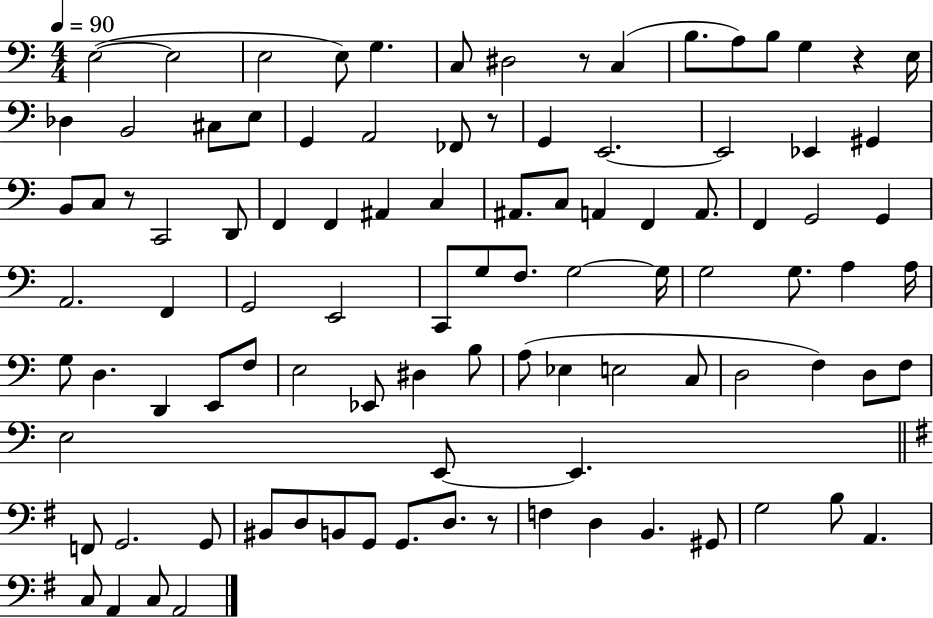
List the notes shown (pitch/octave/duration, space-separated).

E3/h E3/h E3/h E3/e G3/q. C3/e D#3/h R/e C3/q B3/e. A3/e B3/e G3/q R/q E3/s Db3/q B2/h C#3/e E3/e G2/q A2/h Fb2/e R/e G2/q E2/h. E2/h Eb2/q G#2/q B2/e C3/e R/e C2/h D2/e F2/q F2/q A#2/q C3/q A#2/e. C3/e A2/q F2/q A2/e. F2/q G2/h G2/q A2/h. F2/q G2/h E2/h C2/e G3/e F3/e. G3/h G3/s G3/h G3/e. A3/q A3/s G3/e D3/q. D2/q E2/e F3/e E3/h Eb2/e D#3/q B3/e A3/e Eb3/q E3/h C3/e D3/h F3/q D3/e F3/e E3/h E2/e E2/q. F2/e G2/h. G2/e B#2/e D3/e B2/e G2/e G2/e. D3/e. R/e F3/q D3/q B2/q. G#2/e G3/h B3/e A2/q. C3/e A2/q C3/e A2/h